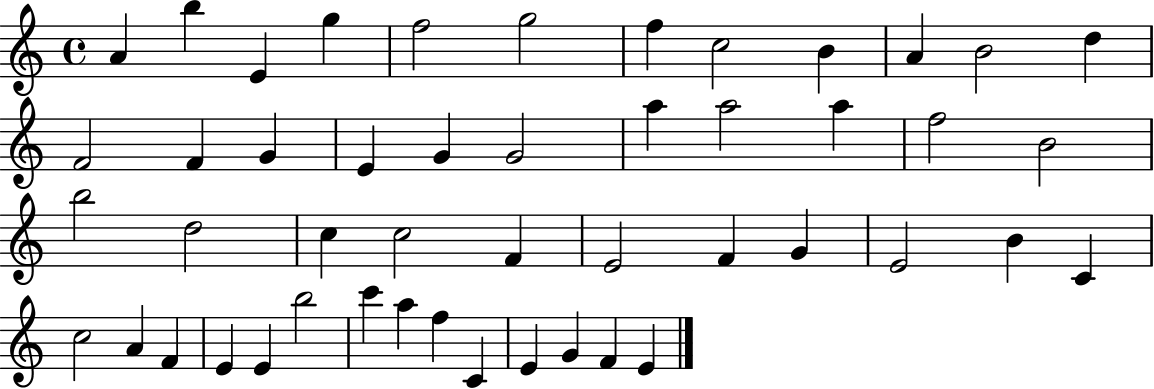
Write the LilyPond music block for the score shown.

{
  \clef treble
  \time 4/4
  \defaultTimeSignature
  \key c \major
  a'4 b''4 e'4 g''4 | f''2 g''2 | f''4 c''2 b'4 | a'4 b'2 d''4 | \break f'2 f'4 g'4 | e'4 g'4 g'2 | a''4 a''2 a''4 | f''2 b'2 | \break b''2 d''2 | c''4 c''2 f'4 | e'2 f'4 g'4 | e'2 b'4 c'4 | \break c''2 a'4 f'4 | e'4 e'4 b''2 | c'''4 a''4 f''4 c'4 | e'4 g'4 f'4 e'4 | \break \bar "|."
}